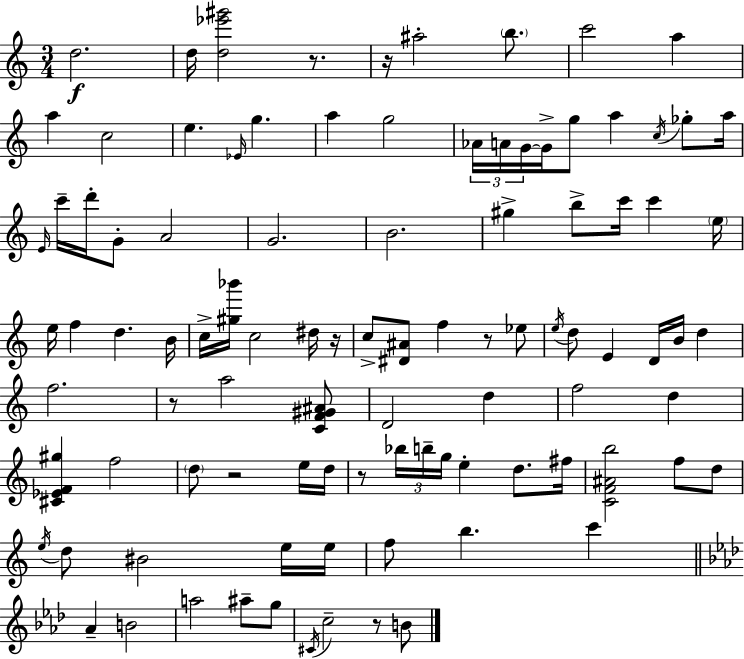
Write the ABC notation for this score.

X:1
T:
M:3/4
L:1/8
K:C
!f!d6 | d/2 [d_e'^g']4 z3/2 | z/2 .^a4 b3/2 | c'4 a2 |
a2 c4 | e3 {_E/2} g3 | a2 g4 | (3_A/2 =A/2 G/2- !accent!G/2 g =a2 {/c/2} ._g =a/2 |
{E/2} !tenuto!c'/2 .d'/2 .G A4 | G6 | B6 | !accent!^g2 !accent!b c'/2 c'2 e/2 |
e/2 f2 d3 B/2 | !accent!c/2 [^g_b']/2 c4 ^d/2 z/2 | !accent!c [^D^A] f2 z _e | {/e/2} d E2 D/2 B/2 d2 |
f6 | z a4 [CF^G^A] | D4 d2 | f4 d2 |
[^C_EF^g]2 f4 | d z4 e/2 d/2 | z (3_b/2 !tenuto!=b/2 g/2 .e2 d3/2 ^f/2 | [CF^Ab]4 f d |
{/e/2} d ^B4 e/2 e/2 | f b3 c'2 ||
K:Ab
!tenuto!A2 =B4 | =a4 !tenuto!^a g | {/^C/2} !tenuto!=c4 z =B |]